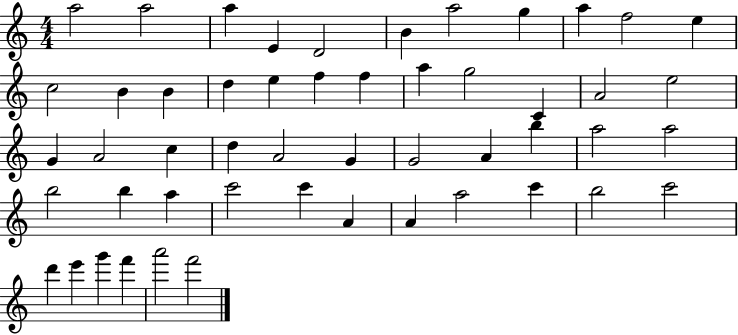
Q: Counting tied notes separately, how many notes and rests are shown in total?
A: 51